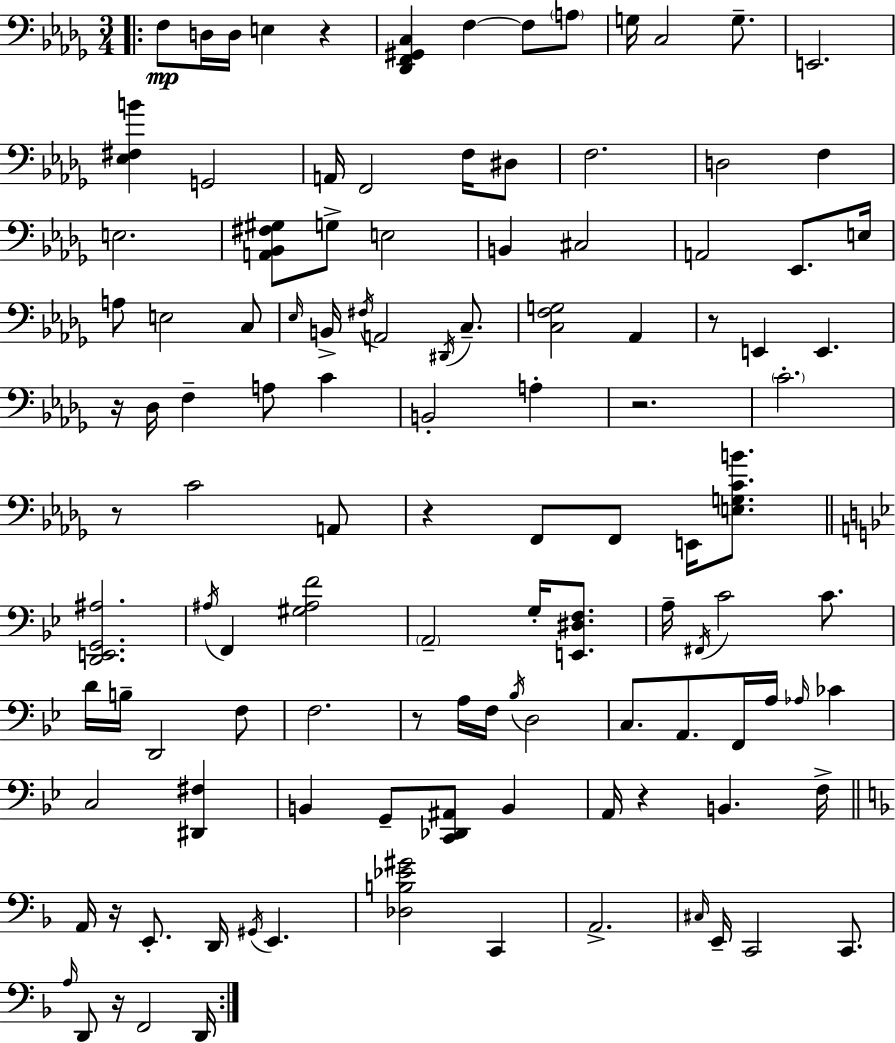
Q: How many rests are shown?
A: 10